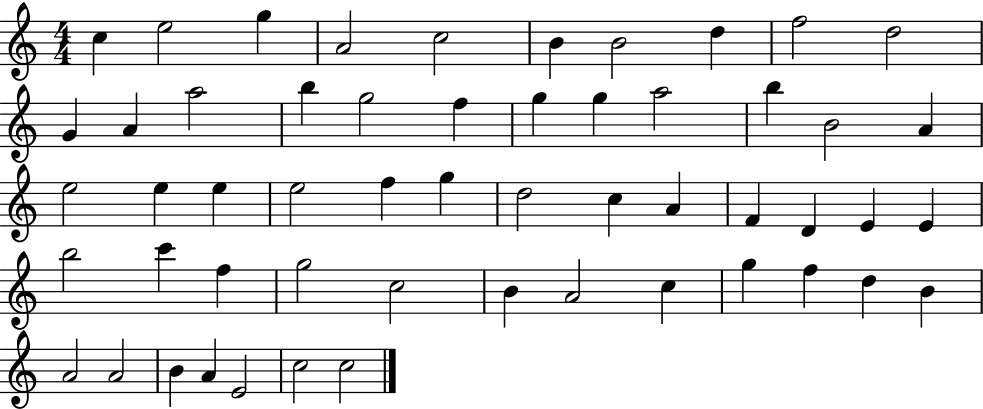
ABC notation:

X:1
T:
M:4/4
L:1/8
K:C
c2 e4 g2 | A4 c4 | B2 B4 d2 | f4 d4 |
G2 A2 a4 | b2 g4 f2 | g2 g2 a4 | b2 B4 A2 |
e4 e2 e2 | e4 f2 g2 | d4 c2 A2 | F2 D2 E2 E2 |
b4 c'2 f2 | g4 c4 | B2 A4 c2 | g2 f2 d2 B2 |
A4 A4 | B2 A2 E4 | c4 c4 |]